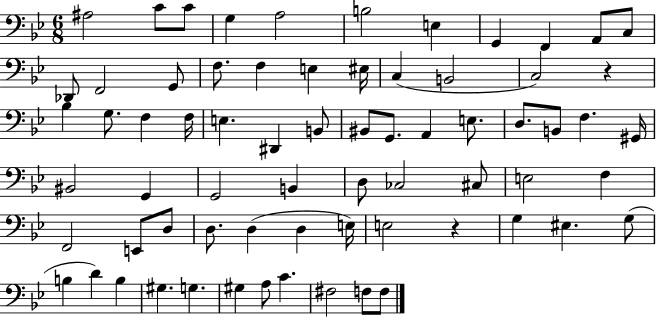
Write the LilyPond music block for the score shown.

{
  \clef bass
  \numericTimeSignature
  \time 6/8
  \key bes \major
  ais2 c'8 c'8 | g4 a2 | b2 e4 | g,4 f,4 a,8 c8 | \break des,8 f,2 g,8 | f8. f4 e4 eis16 | c4( b,2 | c2) r4 | \break bes4 g8. f4 f16 | e4. dis,4 b,8 | bis,8 g,8. a,4 e8. | d8. b,8 f4. gis,16 | \break bis,2 g,4 | g,2 b,4 | d8 ces2 cis8 | e2 f4 | \break f,2 e,8 d8 | d8. d4( d4 e16) | e2 r4 | g4 eis4. g8( | \break b4 d'4) b4 | gis4. g4. | gis4 a8 c'4. | fis2 f8 f8 | \break \bar "|."
}